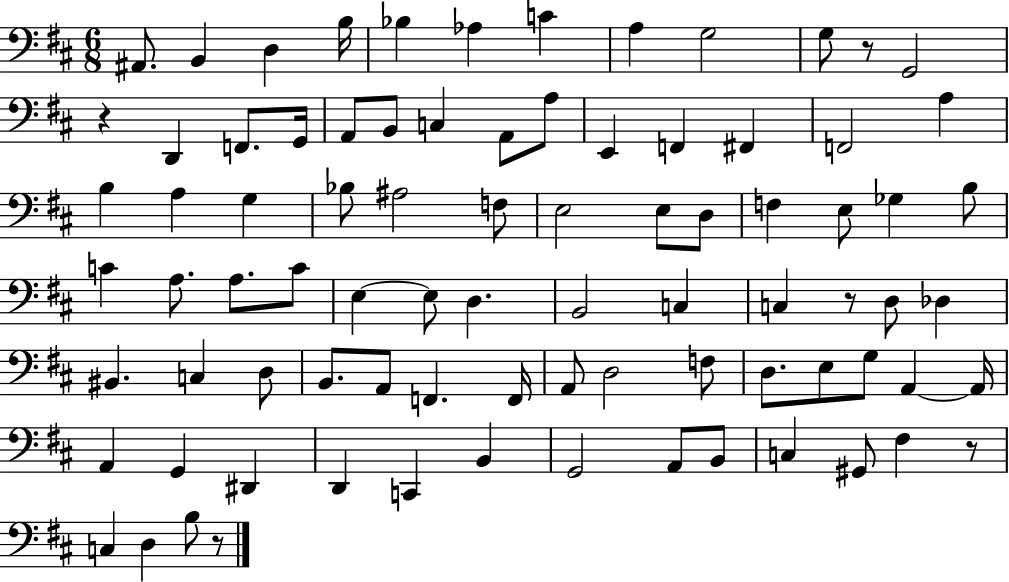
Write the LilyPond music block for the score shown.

{
  \clef bass
  \numericTimeSignature
  \time 6/8
  \key d \major
  ais,8. b,4 d4 b16 | bes4 aes4 c'4 | a4 g2 | g8 r8 g,2 | \break r4 d,4 f,8. g,16 | a,8 b,8 c4 a,8 a8 | e,4 f,4 fis,4 | f,2 a4 | \break b4 a4 g4 | bes8 ais2 f8 | e2 e8 d8 | f4 e8 ges4 b8 | \break c'4 a8. a8. c'8 | e4~ e8 d4. | b,2 c4 | c4 r8 d8 des4 | \break bis,4. c4 d8 | b,8. a,8 f,4. f,16 | a,8 d2 f8 | d8. e8 g8 a,4~ a,16 | \break a,4 g,4 dis,4 | d,4 c,4 b,4 | g,2 a,8 b,8 | c4 gis,8 fis4 r8 | \break c4 d4 b8 r8 | \bar "|."
}